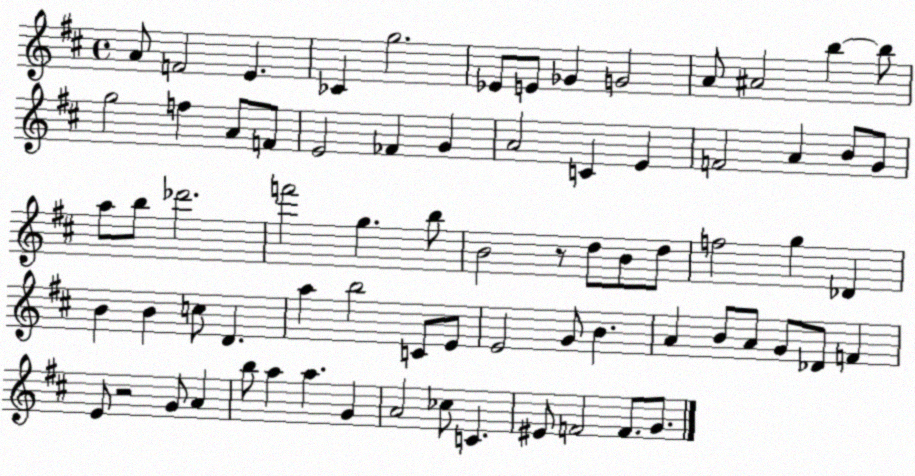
X:1
T:
M:C
L:1/8
K:D
A =F4 E3 | _C2 g6 | _E =E _G2 =G4 | A ^A4 b2- b |
g4 =f2 A =F | E4 _F2 G2 | A4 =C2 E2 | =F4 A2 B G |
a b _d'6 | =f'4 g3 b | B4 z d B d | =f4 g2 _D2 |
B2 B2 =c D3 | a2 b4 =C E | E4 G B3 | A2 B A G _D =F2 |
E z4 G A2 | b a2 a3 G2 | A4 _c =C3 | ^E =F4 =F3/2 G3/2 |]